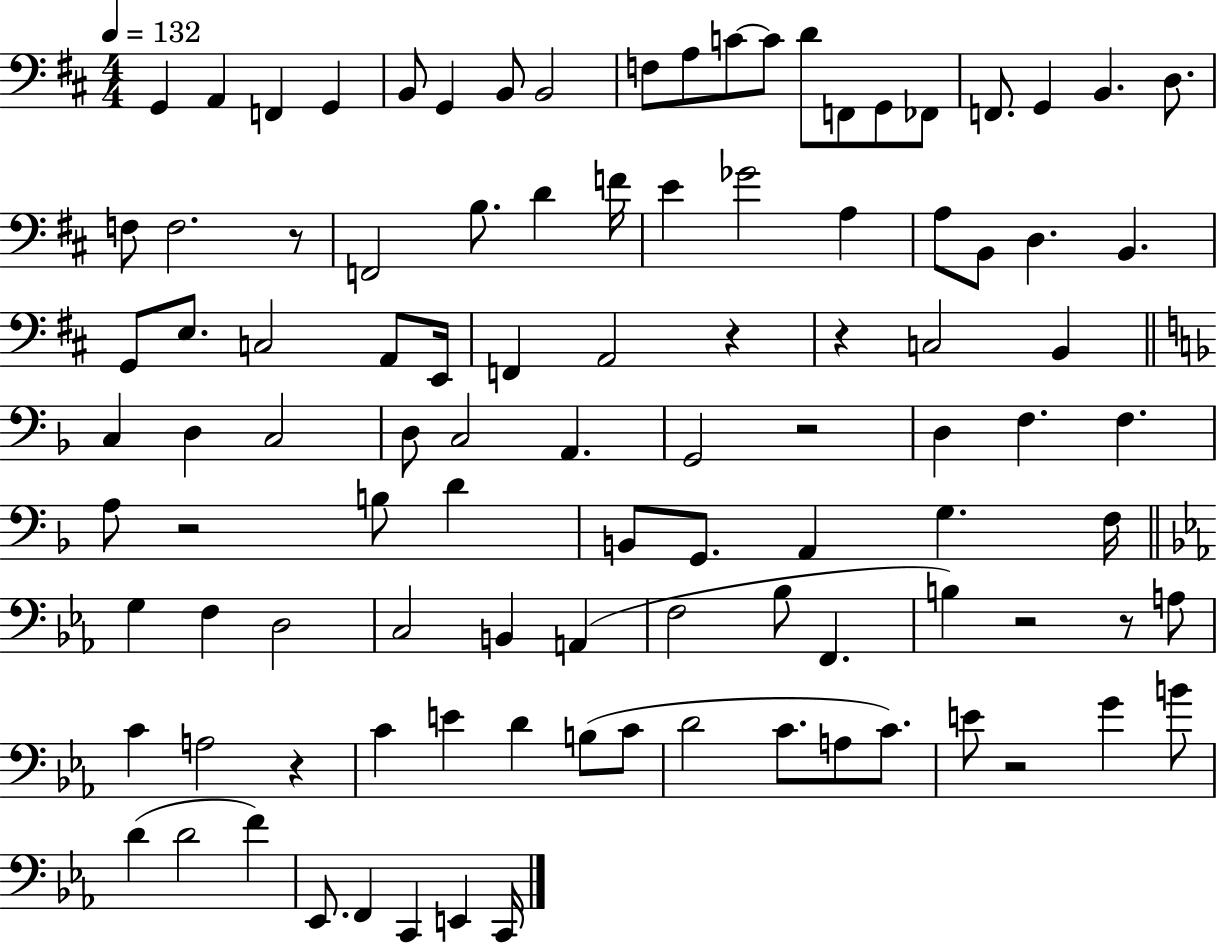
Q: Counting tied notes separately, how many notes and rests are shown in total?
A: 102